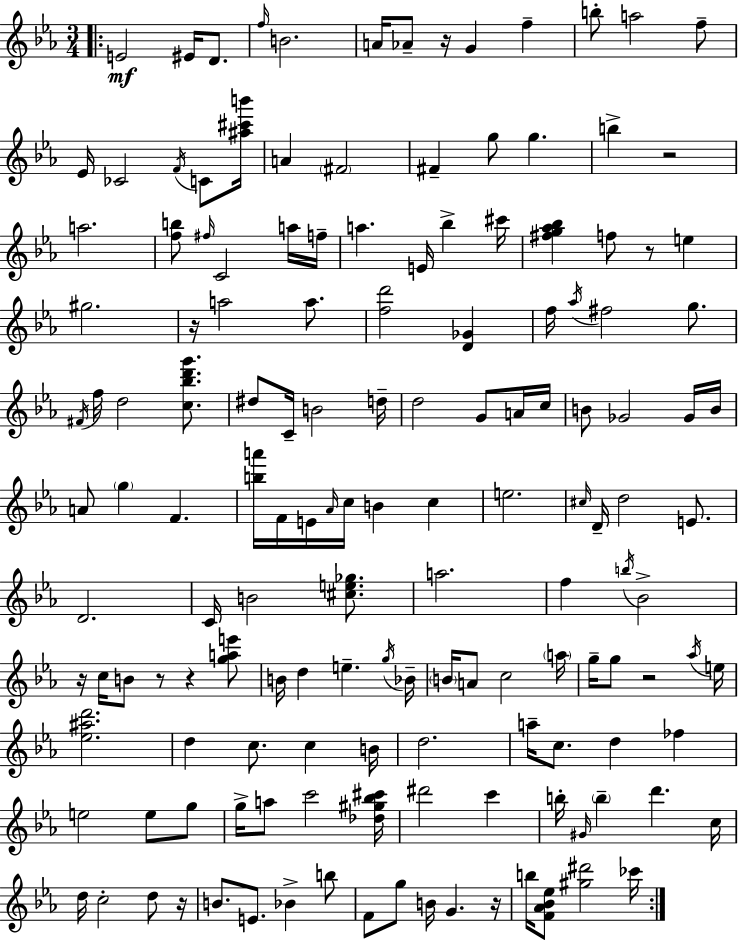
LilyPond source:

{
  \clef treble
  \numericTimeSignature
  \time 3/4
  \key ees \major
  \repeat volta 2 { \bar ".|:" e'2\mf eis'16 d'8. | \grace { f''16 } b'2. | a'16 aes'8-- r16 g'4 f''4-- | b''8-. a''2 f''8-- | \break ees'16 ces'2 \acciaccatura { f'16 } c'8 <ais'' cis''' b'''>16 | a'4 \parenthesize fis'2 | fis'4-- g''8 g''4. | b''4-> r2 | \break a''2. | <f'' b''>8 \grace { fis''16 } c'2 a''16 f''16-- | a''4. e'16 bes''4-> cis'''16 | <fis'' g'' aes'' bes''>4 f''8 r8 e''4 | \break gis''2. | r16 a''2 a''8. | <f'' d'''>2 <d' ges'>4 | f''16 \acciaccatura { aes''16 } fis''2 g''8. | \break \acciaccatura { fis'16 } f''16 d''2 <c'' bes'' d''' g'''>8. | dis''8 c'16-- b'2 d''16-- | d''2 g'8 a'16 c''16 | b'8 ges'2 ges'16 b'16 | \break a'8 \parenthesize g''4 f'4. | <b'' a'''>16 f'16 e'16 \grace { aes'16 } c''16 b'4 c''4 | e''2. | \grace { cis''16 } d'16-- d''2 e'8. | \break d'2. | c'16 b'2 <cis'' e'' ges''>8. | a''2. | f''4 \acciaccatura { b''16 } bes'2-> | \break r16 c''16 b'8 r8 r4 <g'' a'' e'''>8 | b'16 d''4 e''4.-- \acciaccatura { g''16 } bes'16-- | \parenthesize b'16 a'8 c''2 \parenthesize a''16 | g''16-- g''8 r2 \acciaccatura { aes''16 } e''16 | \break <ees'' ais'' d'''>2. | d''4 c''8. c''4 b'16 | d''2. | a''16-- c''8. d''4 fes''4 | \break e''2 e''8 g''8 | g''16-> a''8 c'''2 <des'' gis'' bes'' cis'''>16 | dis'''2 c'''4 | b''16-. \grace { gis'16 } \parenthesize b''4-- d'''4. c''16 | \break d''16 c''2-. d''8 r16 | b'8. e'8. bes'4-> b''8 | f'8 g''8 b'16 g'4. r16 | b''16 <f' aes' bes' ees''>8 <gis'' dis'''>2 ces'''16 | \break }
}